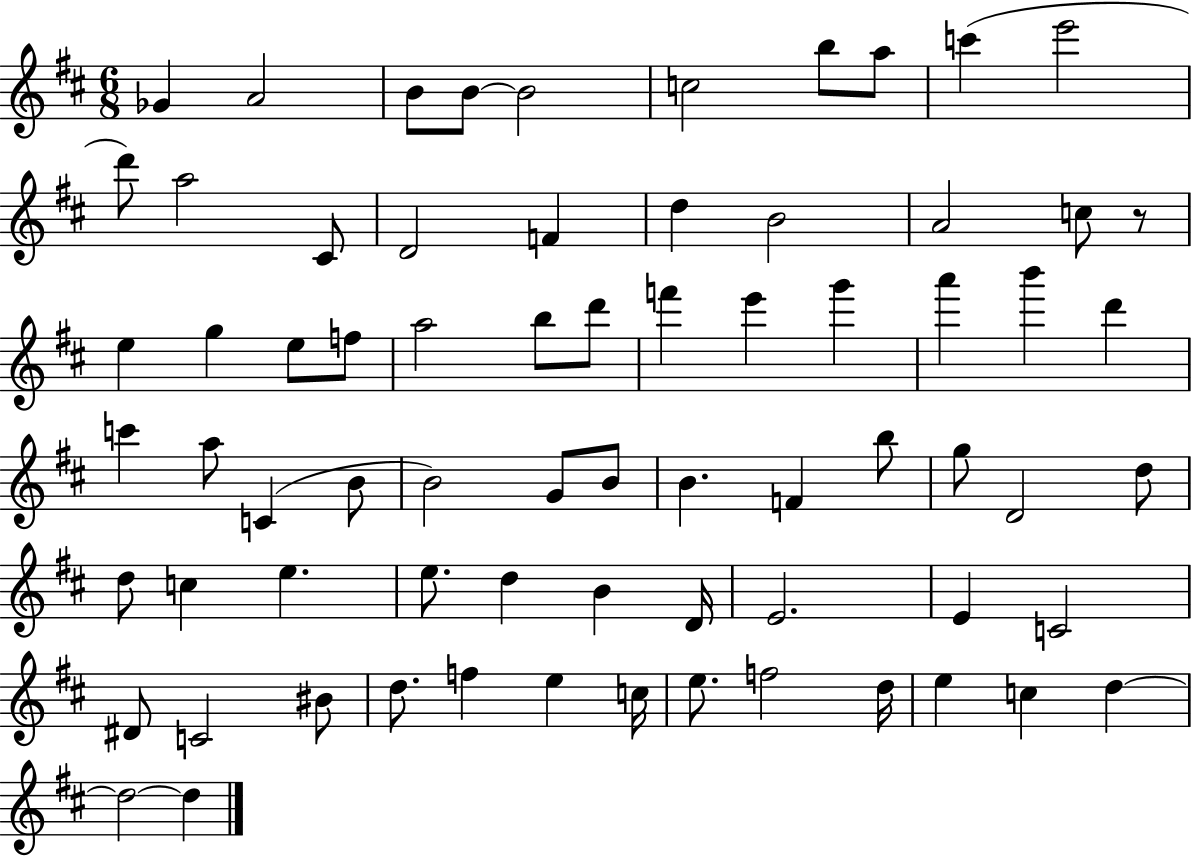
{
  \clef treble
  \numericTimeSignature
  \time 6/8
  \key d \major
  ges'4 a'2 | b'8 b'8~ b'2 | c''2 b''8 a''8 | c'''4( e'''2 | \break d'''8) a''2 cis'8 | d'2 f'4 | d''4 b'2 | a'2 c''8 r8 | \break e''4 g''4 e''8 f''8 | a''2 b''8 d'''8 | f'''4 e'''4 g'''4 | a'''4 b'''4 d'''4 | \break c'''4 a''8 c'4( b'8 | b'2) g'8 b'8 | b'4. f'4 b''8 | g''8 d'2 d''8 | \break d''8 c''4 e''4. | e''8. d''4 b'4 d'16 | e'2. | e'4 c'2 | \break dis'8 c'2 bis'8 | d''8. f''4 e''4 c''16 | e''8. f''2 d''16 | e''4 c''4 d''4~ | \break d''2~ d''4 | \bar "|."
}